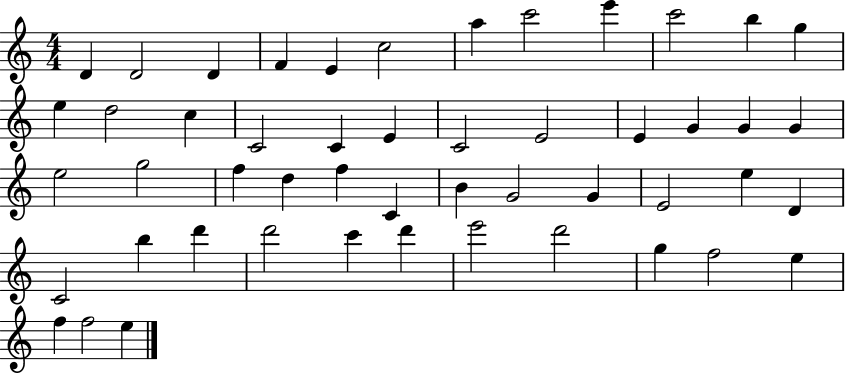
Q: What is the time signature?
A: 4/4